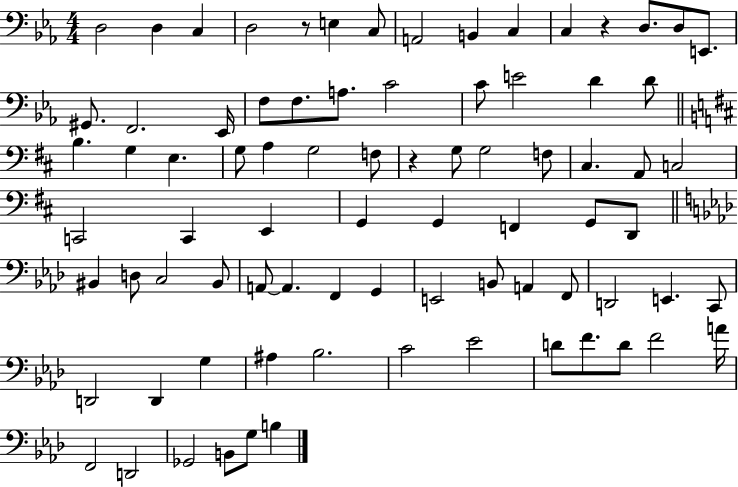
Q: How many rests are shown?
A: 3